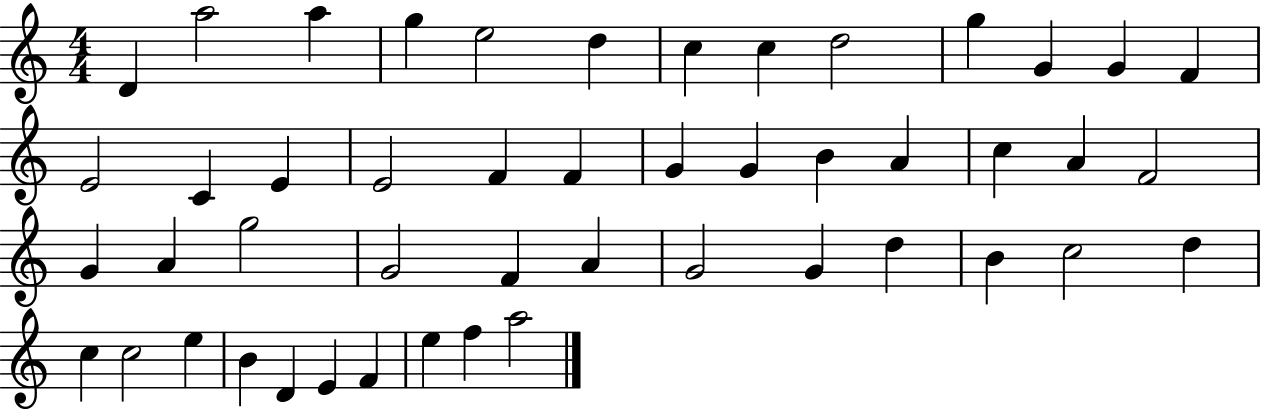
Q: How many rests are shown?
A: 0